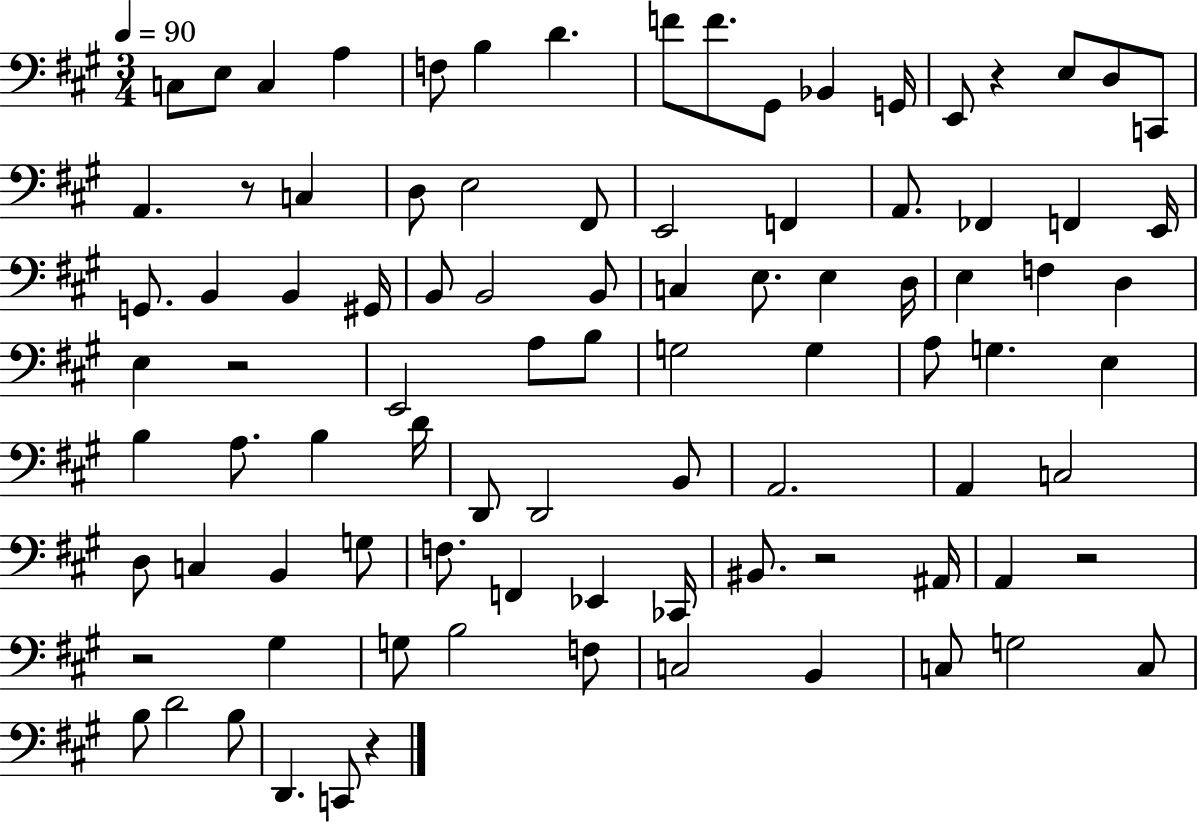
X:1
T:
M:3/4
L:1/8
Q:1/4=90
K:A clef=bass
=C, E, =C,2 A,2 | =F, B,2 D3 | =F =F3/2 G,, _B,,2 =G,,/2 | E,, z2 E, D, =C,, |
A,,3 z =C,2 | D, E,4 F,, | E,,4 =F,,2 | A,,3/2 _F,,2 =F,,2 E,,/2 |
=G,,3/2 B,,2 B,,2 ^G,,/2 | B,, B,,4 B,, | =C,2 E,3/2 E,2 D,/2 | E,2 =F,2 D,2 |
E,2 z4 | E,,4 A, B, | =G,4 =G,2 | A, =G,3 E,2 |
B,2 A,3/2 B,2 D/2 | D,, D,,4 B,, | A,,6 | A,,2 =C,4 |
D, =C,2 B,,2 =G, | =F,3/2 =F,,2 _E,,2 _C,,/2 | ^B,,3/2 z4 ^A,,/2 | A,,2 z4 |
z4 G,2 | =G, B,4 =F, | =C,4 B,,2 | =C, =G,4 =C, |
B, D4 B, | D,,3 =C,, z2 |]